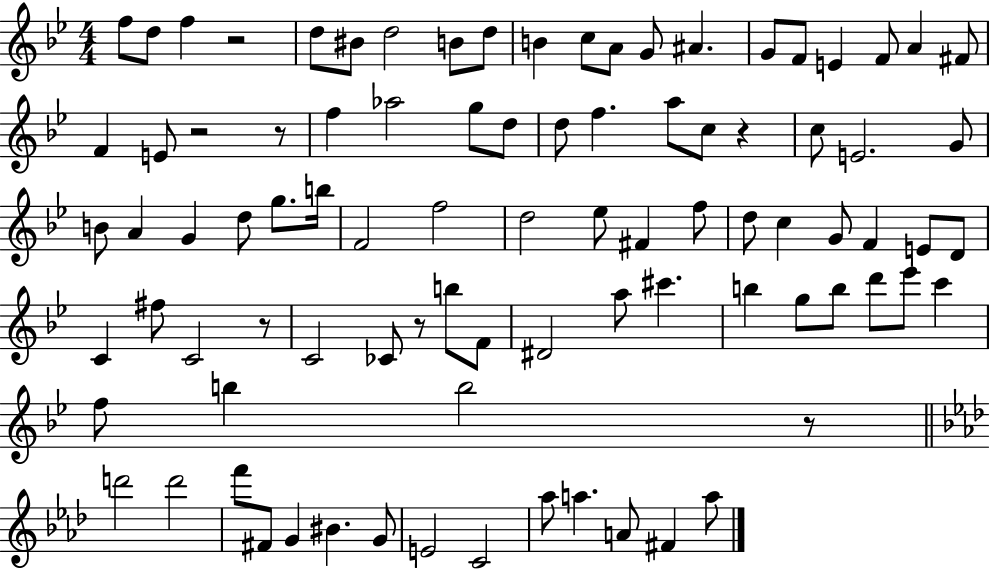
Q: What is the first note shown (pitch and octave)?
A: F5